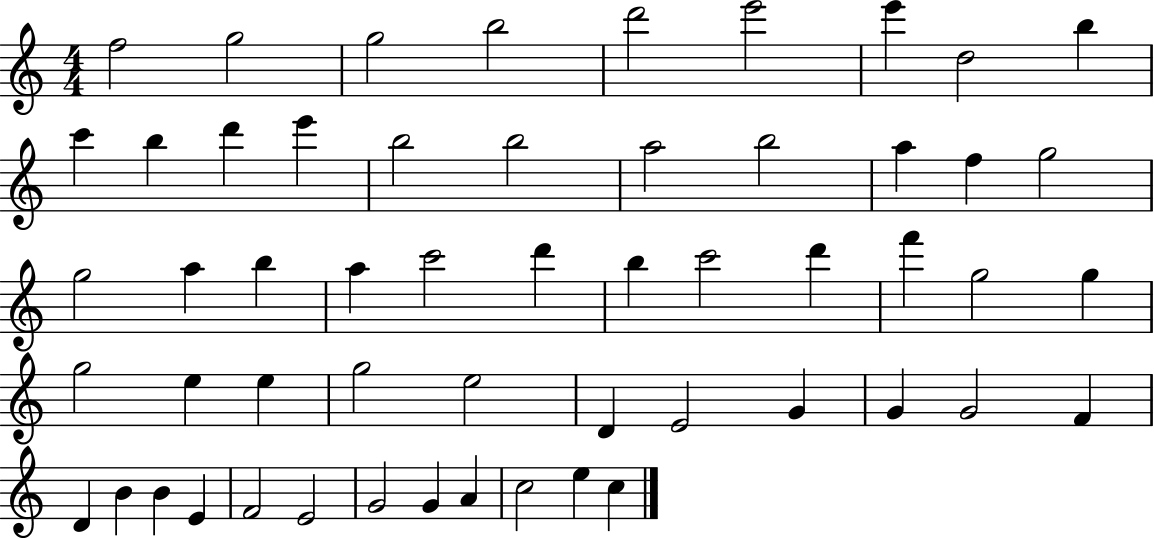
F5/h G5/h G5/h B5/h D6/h E6/h E6/q D5/h B5/q C6/q B5/q D6/q E6/q B5/h B5/h A5/h B5/h A5/q F5/q G5/h G5/h A5/q B5/q A5/q C6/h D6/q B5/q C6/h D6/q F6/q G5/h G5/q G5/h E5/q E5/q G5/h E5/h D4/q E4/h G4/q G4/q G4/h F4/q D4/q B4/q B4/q E4/q F4/h E4/h G4/h G4/q A4/q C5/h E5/q C5/q